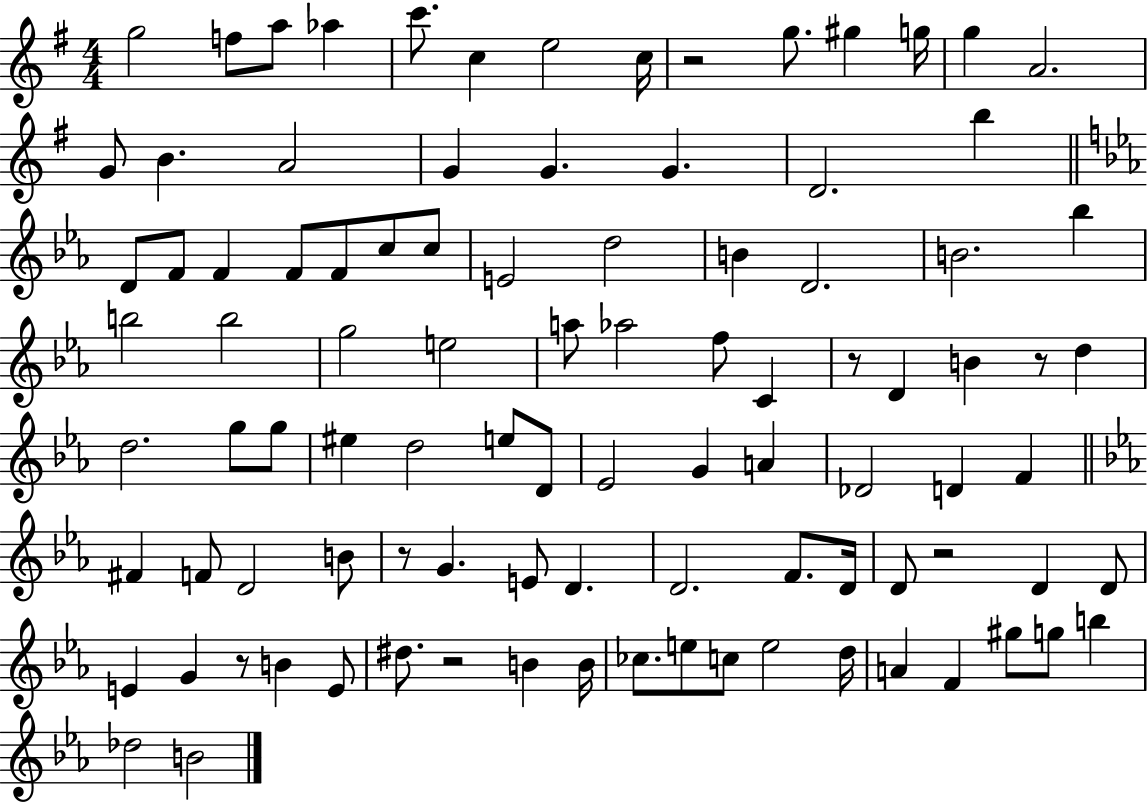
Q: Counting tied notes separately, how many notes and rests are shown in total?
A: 97